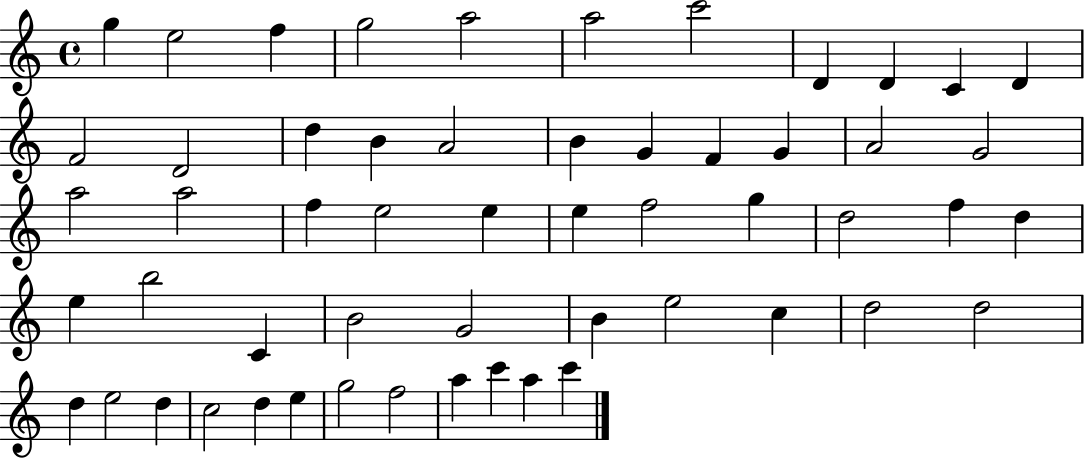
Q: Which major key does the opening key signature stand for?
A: C major